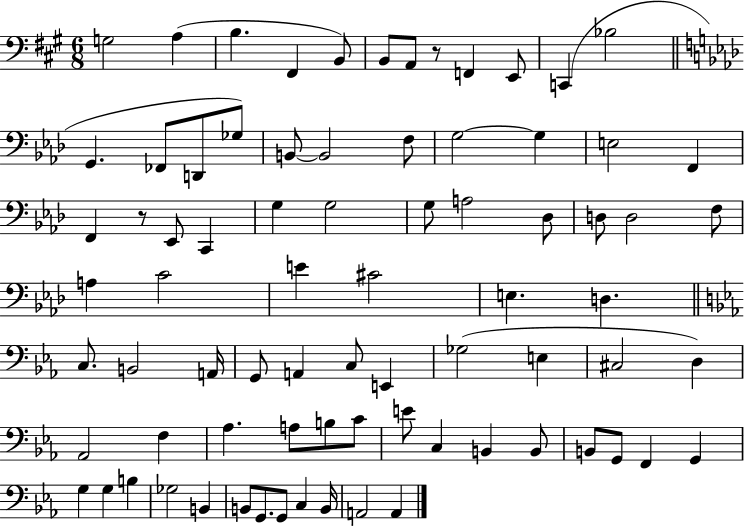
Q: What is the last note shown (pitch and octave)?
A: A2